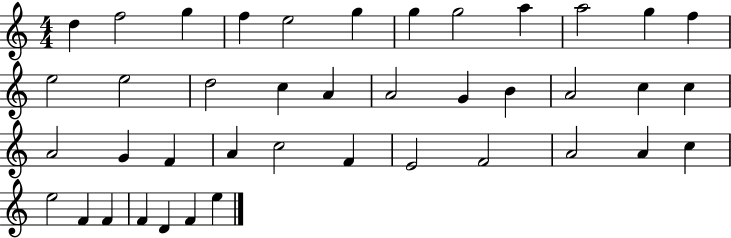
X:1
T:
M:4/4
L:1/8
K:C
d2 f4 g2 | f2 e4 g2 | g2 g4 a2 | a4 g2 f2 |
e4 e4 | d4 c2 A2 | A4 G2 B2 | A4 c2 c2 |
A4 G2 F2 | A2 c4 F2 | E4 F4 | A4 A2 c2 |
e4 F2 F2 | F2 D2 F2 e2 |]